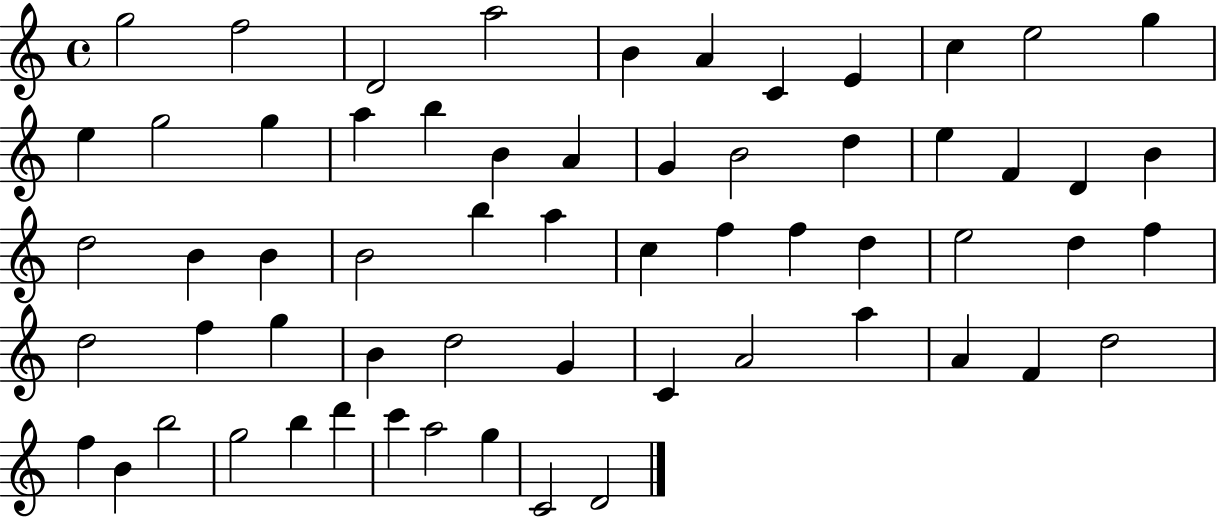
G5/h F5/h D4/h A5/h B4/q A4/q C4/q E4/q C5/q E5/h G5/q E5/q G5/h G5/q A5/q B5/q B4/q A4/q G4/q B4/h D5/q E5/q F4/q D4/q B4/q D5/h B4/q B4/q B4/h B5/q A5/q C5/q F5/q F5/q D5/q E5/h D5/q F5/q D5/h F5/q G5/q B4/q D5/h G4/q C4/q A4/h A5/q A4/q F4/q D5/h F5/q B4/q B5/h G5/h B5/q D6/q C6/q A5/h G5/q C4/h D4/h